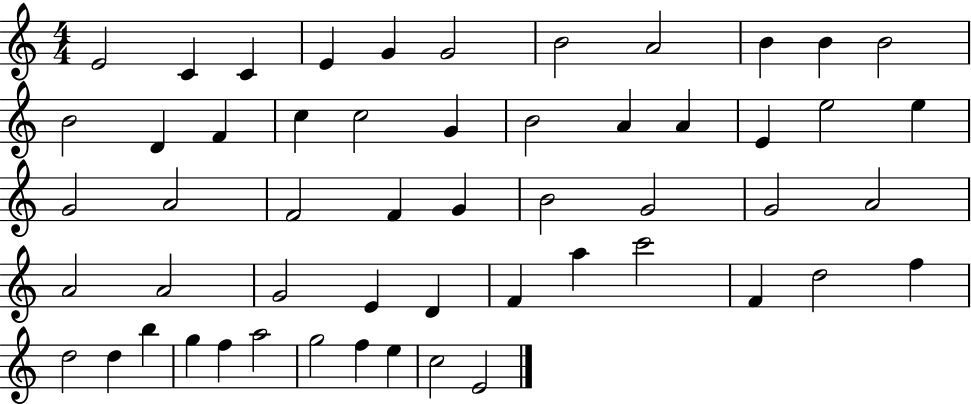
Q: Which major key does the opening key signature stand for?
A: C major